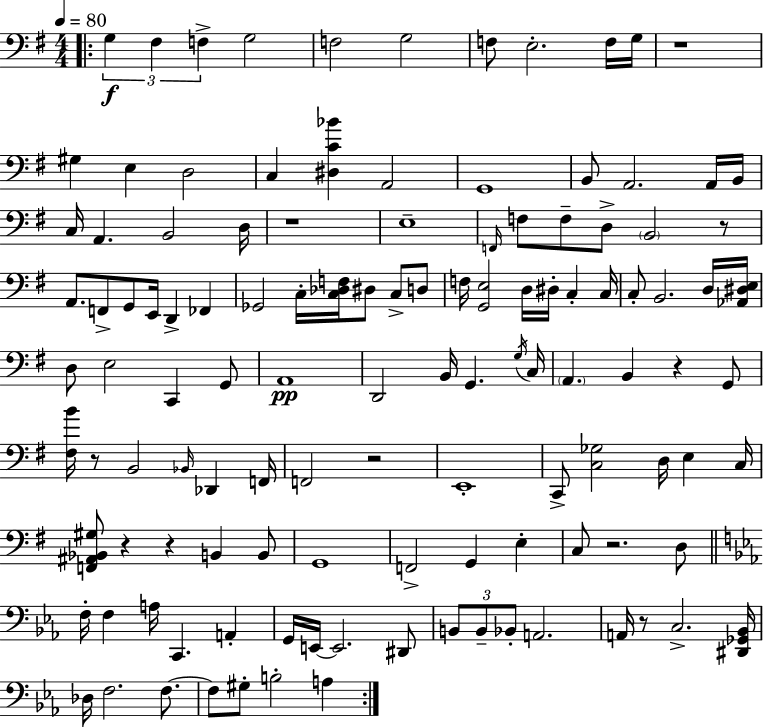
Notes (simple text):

3(G3/q F#3/q F3/q) G3/h F3/h G3/h F3/e E3/h. F3/s G3/s R/w G#3/q E3/q D3/h C3/q [D#3,C4,Bb4]/q A2/h G2/w B2/e A2/h. A2/s B2/s C3/s A2/q. B2/h D3/s R/w E3/w {F2/s} F3/e F3/e D3/e B2/h R/e A2/e. F2/e G2/e E2/s D2/q Fb2/q Gb2/h C3/s [C3,Db3,F3]/s D#3/e C3/e D3/e F3/s [G2,E3]/h D3/s D#3/s C3/q C3/s C3/e B2/h. D3/s [Ab2,D#3,E3]/s D3/e E3/h C2/q G2/e A2/w D2/h B2/s G2/q. {G3/s} C3/s A2/q. B2/q R/q G2/e [F#3,B4]/s R/e B2/h {Bb2/s} Db2/q F2/s F2/h R/h E2/w C2/e [C3,Gb3]/h D3/s E3/q C3/s [F2,A#2,Bb2,G#3]/e R/q R/q B2/q B2/e G2/w F2/h G2/q E3/q C3/e R/h. D3/e F3/s F3/q A3/s C2/q. A2/q G2/s E2/s E2/h. D#2/e 3(B2/e B2/e Bb2/e) A2/h. A2/s R/e C3/h. [D#2,Gb2,Bb2]/s Db3/s F3/h. F3/e. F3/e G#3/e B3/h A3/q